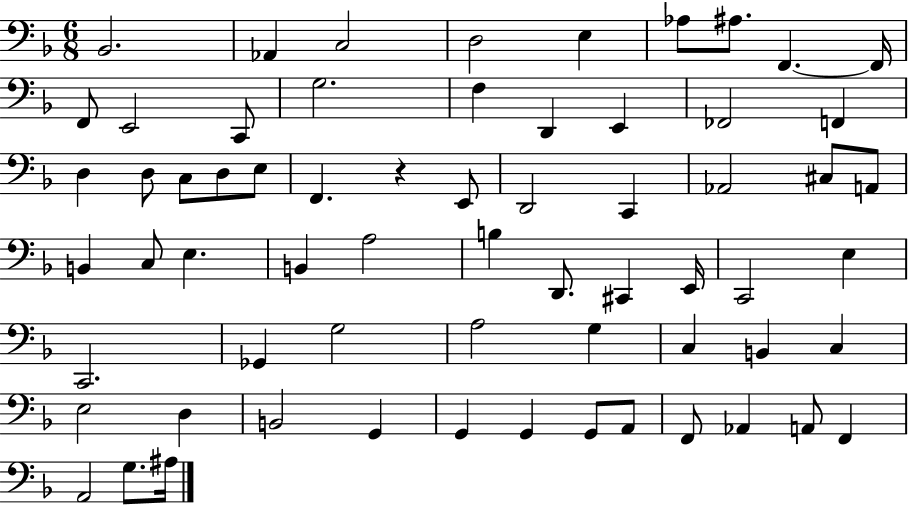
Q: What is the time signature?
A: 6/8